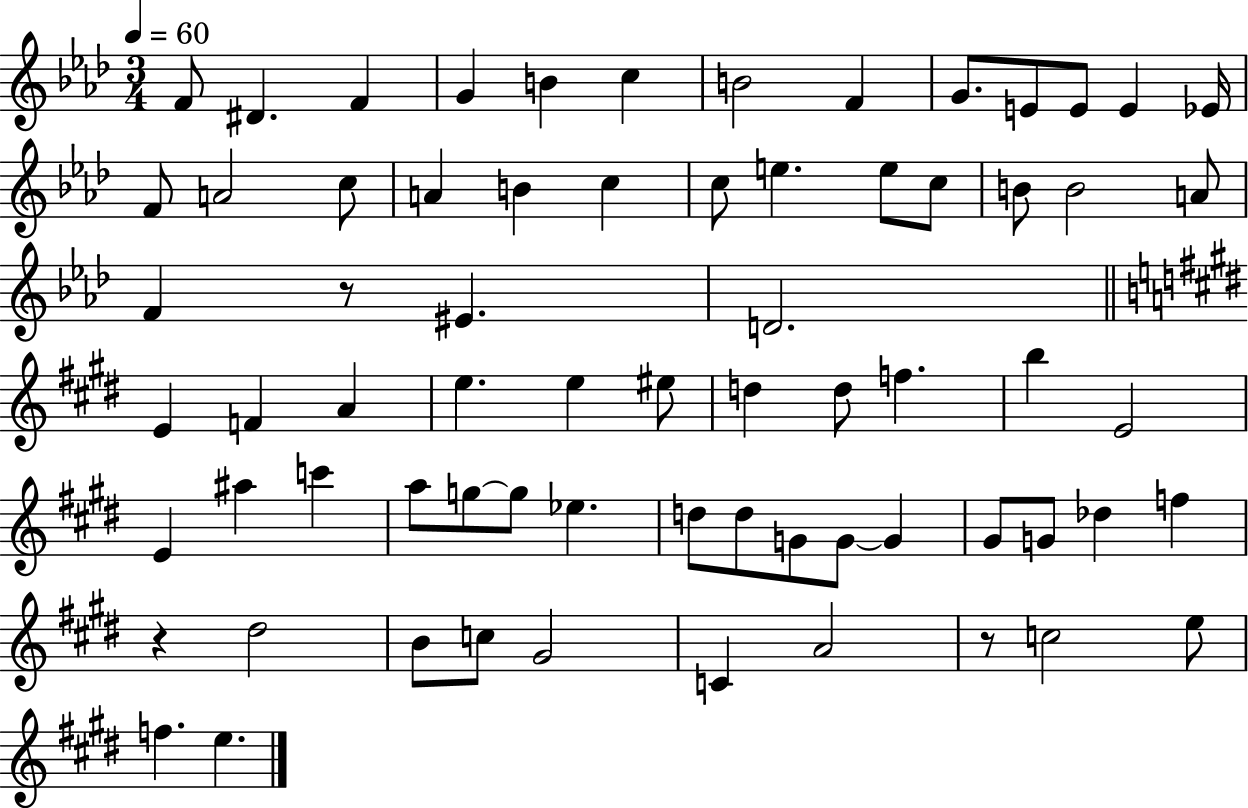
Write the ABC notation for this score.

X:1
T:
M:3/4
L:1/8
Q:1/4=60
K:Ab
F ^D3 F2 | G2 =B2 c2 | =B4 F2 | G3/2 =E =E =E2 _E/2 |
F =A4 c | =A2 =B2 c2 | c =e3 =e c | =B =B4 =A |
F2 z ^E3 | =D6 ||
K:E
E2 =F2 A2 | e3 e2 ^e | =d2 =d =f3 | b2 E4 |
E2 ^a2 =c'2 | a =g- =g _e3 | =d =d =G =G- =G2 | G =G _d2 =f2 |
z2 d4 | B =c G4 | =C2 A4 | z =c4 e |
=f3 e3 |]